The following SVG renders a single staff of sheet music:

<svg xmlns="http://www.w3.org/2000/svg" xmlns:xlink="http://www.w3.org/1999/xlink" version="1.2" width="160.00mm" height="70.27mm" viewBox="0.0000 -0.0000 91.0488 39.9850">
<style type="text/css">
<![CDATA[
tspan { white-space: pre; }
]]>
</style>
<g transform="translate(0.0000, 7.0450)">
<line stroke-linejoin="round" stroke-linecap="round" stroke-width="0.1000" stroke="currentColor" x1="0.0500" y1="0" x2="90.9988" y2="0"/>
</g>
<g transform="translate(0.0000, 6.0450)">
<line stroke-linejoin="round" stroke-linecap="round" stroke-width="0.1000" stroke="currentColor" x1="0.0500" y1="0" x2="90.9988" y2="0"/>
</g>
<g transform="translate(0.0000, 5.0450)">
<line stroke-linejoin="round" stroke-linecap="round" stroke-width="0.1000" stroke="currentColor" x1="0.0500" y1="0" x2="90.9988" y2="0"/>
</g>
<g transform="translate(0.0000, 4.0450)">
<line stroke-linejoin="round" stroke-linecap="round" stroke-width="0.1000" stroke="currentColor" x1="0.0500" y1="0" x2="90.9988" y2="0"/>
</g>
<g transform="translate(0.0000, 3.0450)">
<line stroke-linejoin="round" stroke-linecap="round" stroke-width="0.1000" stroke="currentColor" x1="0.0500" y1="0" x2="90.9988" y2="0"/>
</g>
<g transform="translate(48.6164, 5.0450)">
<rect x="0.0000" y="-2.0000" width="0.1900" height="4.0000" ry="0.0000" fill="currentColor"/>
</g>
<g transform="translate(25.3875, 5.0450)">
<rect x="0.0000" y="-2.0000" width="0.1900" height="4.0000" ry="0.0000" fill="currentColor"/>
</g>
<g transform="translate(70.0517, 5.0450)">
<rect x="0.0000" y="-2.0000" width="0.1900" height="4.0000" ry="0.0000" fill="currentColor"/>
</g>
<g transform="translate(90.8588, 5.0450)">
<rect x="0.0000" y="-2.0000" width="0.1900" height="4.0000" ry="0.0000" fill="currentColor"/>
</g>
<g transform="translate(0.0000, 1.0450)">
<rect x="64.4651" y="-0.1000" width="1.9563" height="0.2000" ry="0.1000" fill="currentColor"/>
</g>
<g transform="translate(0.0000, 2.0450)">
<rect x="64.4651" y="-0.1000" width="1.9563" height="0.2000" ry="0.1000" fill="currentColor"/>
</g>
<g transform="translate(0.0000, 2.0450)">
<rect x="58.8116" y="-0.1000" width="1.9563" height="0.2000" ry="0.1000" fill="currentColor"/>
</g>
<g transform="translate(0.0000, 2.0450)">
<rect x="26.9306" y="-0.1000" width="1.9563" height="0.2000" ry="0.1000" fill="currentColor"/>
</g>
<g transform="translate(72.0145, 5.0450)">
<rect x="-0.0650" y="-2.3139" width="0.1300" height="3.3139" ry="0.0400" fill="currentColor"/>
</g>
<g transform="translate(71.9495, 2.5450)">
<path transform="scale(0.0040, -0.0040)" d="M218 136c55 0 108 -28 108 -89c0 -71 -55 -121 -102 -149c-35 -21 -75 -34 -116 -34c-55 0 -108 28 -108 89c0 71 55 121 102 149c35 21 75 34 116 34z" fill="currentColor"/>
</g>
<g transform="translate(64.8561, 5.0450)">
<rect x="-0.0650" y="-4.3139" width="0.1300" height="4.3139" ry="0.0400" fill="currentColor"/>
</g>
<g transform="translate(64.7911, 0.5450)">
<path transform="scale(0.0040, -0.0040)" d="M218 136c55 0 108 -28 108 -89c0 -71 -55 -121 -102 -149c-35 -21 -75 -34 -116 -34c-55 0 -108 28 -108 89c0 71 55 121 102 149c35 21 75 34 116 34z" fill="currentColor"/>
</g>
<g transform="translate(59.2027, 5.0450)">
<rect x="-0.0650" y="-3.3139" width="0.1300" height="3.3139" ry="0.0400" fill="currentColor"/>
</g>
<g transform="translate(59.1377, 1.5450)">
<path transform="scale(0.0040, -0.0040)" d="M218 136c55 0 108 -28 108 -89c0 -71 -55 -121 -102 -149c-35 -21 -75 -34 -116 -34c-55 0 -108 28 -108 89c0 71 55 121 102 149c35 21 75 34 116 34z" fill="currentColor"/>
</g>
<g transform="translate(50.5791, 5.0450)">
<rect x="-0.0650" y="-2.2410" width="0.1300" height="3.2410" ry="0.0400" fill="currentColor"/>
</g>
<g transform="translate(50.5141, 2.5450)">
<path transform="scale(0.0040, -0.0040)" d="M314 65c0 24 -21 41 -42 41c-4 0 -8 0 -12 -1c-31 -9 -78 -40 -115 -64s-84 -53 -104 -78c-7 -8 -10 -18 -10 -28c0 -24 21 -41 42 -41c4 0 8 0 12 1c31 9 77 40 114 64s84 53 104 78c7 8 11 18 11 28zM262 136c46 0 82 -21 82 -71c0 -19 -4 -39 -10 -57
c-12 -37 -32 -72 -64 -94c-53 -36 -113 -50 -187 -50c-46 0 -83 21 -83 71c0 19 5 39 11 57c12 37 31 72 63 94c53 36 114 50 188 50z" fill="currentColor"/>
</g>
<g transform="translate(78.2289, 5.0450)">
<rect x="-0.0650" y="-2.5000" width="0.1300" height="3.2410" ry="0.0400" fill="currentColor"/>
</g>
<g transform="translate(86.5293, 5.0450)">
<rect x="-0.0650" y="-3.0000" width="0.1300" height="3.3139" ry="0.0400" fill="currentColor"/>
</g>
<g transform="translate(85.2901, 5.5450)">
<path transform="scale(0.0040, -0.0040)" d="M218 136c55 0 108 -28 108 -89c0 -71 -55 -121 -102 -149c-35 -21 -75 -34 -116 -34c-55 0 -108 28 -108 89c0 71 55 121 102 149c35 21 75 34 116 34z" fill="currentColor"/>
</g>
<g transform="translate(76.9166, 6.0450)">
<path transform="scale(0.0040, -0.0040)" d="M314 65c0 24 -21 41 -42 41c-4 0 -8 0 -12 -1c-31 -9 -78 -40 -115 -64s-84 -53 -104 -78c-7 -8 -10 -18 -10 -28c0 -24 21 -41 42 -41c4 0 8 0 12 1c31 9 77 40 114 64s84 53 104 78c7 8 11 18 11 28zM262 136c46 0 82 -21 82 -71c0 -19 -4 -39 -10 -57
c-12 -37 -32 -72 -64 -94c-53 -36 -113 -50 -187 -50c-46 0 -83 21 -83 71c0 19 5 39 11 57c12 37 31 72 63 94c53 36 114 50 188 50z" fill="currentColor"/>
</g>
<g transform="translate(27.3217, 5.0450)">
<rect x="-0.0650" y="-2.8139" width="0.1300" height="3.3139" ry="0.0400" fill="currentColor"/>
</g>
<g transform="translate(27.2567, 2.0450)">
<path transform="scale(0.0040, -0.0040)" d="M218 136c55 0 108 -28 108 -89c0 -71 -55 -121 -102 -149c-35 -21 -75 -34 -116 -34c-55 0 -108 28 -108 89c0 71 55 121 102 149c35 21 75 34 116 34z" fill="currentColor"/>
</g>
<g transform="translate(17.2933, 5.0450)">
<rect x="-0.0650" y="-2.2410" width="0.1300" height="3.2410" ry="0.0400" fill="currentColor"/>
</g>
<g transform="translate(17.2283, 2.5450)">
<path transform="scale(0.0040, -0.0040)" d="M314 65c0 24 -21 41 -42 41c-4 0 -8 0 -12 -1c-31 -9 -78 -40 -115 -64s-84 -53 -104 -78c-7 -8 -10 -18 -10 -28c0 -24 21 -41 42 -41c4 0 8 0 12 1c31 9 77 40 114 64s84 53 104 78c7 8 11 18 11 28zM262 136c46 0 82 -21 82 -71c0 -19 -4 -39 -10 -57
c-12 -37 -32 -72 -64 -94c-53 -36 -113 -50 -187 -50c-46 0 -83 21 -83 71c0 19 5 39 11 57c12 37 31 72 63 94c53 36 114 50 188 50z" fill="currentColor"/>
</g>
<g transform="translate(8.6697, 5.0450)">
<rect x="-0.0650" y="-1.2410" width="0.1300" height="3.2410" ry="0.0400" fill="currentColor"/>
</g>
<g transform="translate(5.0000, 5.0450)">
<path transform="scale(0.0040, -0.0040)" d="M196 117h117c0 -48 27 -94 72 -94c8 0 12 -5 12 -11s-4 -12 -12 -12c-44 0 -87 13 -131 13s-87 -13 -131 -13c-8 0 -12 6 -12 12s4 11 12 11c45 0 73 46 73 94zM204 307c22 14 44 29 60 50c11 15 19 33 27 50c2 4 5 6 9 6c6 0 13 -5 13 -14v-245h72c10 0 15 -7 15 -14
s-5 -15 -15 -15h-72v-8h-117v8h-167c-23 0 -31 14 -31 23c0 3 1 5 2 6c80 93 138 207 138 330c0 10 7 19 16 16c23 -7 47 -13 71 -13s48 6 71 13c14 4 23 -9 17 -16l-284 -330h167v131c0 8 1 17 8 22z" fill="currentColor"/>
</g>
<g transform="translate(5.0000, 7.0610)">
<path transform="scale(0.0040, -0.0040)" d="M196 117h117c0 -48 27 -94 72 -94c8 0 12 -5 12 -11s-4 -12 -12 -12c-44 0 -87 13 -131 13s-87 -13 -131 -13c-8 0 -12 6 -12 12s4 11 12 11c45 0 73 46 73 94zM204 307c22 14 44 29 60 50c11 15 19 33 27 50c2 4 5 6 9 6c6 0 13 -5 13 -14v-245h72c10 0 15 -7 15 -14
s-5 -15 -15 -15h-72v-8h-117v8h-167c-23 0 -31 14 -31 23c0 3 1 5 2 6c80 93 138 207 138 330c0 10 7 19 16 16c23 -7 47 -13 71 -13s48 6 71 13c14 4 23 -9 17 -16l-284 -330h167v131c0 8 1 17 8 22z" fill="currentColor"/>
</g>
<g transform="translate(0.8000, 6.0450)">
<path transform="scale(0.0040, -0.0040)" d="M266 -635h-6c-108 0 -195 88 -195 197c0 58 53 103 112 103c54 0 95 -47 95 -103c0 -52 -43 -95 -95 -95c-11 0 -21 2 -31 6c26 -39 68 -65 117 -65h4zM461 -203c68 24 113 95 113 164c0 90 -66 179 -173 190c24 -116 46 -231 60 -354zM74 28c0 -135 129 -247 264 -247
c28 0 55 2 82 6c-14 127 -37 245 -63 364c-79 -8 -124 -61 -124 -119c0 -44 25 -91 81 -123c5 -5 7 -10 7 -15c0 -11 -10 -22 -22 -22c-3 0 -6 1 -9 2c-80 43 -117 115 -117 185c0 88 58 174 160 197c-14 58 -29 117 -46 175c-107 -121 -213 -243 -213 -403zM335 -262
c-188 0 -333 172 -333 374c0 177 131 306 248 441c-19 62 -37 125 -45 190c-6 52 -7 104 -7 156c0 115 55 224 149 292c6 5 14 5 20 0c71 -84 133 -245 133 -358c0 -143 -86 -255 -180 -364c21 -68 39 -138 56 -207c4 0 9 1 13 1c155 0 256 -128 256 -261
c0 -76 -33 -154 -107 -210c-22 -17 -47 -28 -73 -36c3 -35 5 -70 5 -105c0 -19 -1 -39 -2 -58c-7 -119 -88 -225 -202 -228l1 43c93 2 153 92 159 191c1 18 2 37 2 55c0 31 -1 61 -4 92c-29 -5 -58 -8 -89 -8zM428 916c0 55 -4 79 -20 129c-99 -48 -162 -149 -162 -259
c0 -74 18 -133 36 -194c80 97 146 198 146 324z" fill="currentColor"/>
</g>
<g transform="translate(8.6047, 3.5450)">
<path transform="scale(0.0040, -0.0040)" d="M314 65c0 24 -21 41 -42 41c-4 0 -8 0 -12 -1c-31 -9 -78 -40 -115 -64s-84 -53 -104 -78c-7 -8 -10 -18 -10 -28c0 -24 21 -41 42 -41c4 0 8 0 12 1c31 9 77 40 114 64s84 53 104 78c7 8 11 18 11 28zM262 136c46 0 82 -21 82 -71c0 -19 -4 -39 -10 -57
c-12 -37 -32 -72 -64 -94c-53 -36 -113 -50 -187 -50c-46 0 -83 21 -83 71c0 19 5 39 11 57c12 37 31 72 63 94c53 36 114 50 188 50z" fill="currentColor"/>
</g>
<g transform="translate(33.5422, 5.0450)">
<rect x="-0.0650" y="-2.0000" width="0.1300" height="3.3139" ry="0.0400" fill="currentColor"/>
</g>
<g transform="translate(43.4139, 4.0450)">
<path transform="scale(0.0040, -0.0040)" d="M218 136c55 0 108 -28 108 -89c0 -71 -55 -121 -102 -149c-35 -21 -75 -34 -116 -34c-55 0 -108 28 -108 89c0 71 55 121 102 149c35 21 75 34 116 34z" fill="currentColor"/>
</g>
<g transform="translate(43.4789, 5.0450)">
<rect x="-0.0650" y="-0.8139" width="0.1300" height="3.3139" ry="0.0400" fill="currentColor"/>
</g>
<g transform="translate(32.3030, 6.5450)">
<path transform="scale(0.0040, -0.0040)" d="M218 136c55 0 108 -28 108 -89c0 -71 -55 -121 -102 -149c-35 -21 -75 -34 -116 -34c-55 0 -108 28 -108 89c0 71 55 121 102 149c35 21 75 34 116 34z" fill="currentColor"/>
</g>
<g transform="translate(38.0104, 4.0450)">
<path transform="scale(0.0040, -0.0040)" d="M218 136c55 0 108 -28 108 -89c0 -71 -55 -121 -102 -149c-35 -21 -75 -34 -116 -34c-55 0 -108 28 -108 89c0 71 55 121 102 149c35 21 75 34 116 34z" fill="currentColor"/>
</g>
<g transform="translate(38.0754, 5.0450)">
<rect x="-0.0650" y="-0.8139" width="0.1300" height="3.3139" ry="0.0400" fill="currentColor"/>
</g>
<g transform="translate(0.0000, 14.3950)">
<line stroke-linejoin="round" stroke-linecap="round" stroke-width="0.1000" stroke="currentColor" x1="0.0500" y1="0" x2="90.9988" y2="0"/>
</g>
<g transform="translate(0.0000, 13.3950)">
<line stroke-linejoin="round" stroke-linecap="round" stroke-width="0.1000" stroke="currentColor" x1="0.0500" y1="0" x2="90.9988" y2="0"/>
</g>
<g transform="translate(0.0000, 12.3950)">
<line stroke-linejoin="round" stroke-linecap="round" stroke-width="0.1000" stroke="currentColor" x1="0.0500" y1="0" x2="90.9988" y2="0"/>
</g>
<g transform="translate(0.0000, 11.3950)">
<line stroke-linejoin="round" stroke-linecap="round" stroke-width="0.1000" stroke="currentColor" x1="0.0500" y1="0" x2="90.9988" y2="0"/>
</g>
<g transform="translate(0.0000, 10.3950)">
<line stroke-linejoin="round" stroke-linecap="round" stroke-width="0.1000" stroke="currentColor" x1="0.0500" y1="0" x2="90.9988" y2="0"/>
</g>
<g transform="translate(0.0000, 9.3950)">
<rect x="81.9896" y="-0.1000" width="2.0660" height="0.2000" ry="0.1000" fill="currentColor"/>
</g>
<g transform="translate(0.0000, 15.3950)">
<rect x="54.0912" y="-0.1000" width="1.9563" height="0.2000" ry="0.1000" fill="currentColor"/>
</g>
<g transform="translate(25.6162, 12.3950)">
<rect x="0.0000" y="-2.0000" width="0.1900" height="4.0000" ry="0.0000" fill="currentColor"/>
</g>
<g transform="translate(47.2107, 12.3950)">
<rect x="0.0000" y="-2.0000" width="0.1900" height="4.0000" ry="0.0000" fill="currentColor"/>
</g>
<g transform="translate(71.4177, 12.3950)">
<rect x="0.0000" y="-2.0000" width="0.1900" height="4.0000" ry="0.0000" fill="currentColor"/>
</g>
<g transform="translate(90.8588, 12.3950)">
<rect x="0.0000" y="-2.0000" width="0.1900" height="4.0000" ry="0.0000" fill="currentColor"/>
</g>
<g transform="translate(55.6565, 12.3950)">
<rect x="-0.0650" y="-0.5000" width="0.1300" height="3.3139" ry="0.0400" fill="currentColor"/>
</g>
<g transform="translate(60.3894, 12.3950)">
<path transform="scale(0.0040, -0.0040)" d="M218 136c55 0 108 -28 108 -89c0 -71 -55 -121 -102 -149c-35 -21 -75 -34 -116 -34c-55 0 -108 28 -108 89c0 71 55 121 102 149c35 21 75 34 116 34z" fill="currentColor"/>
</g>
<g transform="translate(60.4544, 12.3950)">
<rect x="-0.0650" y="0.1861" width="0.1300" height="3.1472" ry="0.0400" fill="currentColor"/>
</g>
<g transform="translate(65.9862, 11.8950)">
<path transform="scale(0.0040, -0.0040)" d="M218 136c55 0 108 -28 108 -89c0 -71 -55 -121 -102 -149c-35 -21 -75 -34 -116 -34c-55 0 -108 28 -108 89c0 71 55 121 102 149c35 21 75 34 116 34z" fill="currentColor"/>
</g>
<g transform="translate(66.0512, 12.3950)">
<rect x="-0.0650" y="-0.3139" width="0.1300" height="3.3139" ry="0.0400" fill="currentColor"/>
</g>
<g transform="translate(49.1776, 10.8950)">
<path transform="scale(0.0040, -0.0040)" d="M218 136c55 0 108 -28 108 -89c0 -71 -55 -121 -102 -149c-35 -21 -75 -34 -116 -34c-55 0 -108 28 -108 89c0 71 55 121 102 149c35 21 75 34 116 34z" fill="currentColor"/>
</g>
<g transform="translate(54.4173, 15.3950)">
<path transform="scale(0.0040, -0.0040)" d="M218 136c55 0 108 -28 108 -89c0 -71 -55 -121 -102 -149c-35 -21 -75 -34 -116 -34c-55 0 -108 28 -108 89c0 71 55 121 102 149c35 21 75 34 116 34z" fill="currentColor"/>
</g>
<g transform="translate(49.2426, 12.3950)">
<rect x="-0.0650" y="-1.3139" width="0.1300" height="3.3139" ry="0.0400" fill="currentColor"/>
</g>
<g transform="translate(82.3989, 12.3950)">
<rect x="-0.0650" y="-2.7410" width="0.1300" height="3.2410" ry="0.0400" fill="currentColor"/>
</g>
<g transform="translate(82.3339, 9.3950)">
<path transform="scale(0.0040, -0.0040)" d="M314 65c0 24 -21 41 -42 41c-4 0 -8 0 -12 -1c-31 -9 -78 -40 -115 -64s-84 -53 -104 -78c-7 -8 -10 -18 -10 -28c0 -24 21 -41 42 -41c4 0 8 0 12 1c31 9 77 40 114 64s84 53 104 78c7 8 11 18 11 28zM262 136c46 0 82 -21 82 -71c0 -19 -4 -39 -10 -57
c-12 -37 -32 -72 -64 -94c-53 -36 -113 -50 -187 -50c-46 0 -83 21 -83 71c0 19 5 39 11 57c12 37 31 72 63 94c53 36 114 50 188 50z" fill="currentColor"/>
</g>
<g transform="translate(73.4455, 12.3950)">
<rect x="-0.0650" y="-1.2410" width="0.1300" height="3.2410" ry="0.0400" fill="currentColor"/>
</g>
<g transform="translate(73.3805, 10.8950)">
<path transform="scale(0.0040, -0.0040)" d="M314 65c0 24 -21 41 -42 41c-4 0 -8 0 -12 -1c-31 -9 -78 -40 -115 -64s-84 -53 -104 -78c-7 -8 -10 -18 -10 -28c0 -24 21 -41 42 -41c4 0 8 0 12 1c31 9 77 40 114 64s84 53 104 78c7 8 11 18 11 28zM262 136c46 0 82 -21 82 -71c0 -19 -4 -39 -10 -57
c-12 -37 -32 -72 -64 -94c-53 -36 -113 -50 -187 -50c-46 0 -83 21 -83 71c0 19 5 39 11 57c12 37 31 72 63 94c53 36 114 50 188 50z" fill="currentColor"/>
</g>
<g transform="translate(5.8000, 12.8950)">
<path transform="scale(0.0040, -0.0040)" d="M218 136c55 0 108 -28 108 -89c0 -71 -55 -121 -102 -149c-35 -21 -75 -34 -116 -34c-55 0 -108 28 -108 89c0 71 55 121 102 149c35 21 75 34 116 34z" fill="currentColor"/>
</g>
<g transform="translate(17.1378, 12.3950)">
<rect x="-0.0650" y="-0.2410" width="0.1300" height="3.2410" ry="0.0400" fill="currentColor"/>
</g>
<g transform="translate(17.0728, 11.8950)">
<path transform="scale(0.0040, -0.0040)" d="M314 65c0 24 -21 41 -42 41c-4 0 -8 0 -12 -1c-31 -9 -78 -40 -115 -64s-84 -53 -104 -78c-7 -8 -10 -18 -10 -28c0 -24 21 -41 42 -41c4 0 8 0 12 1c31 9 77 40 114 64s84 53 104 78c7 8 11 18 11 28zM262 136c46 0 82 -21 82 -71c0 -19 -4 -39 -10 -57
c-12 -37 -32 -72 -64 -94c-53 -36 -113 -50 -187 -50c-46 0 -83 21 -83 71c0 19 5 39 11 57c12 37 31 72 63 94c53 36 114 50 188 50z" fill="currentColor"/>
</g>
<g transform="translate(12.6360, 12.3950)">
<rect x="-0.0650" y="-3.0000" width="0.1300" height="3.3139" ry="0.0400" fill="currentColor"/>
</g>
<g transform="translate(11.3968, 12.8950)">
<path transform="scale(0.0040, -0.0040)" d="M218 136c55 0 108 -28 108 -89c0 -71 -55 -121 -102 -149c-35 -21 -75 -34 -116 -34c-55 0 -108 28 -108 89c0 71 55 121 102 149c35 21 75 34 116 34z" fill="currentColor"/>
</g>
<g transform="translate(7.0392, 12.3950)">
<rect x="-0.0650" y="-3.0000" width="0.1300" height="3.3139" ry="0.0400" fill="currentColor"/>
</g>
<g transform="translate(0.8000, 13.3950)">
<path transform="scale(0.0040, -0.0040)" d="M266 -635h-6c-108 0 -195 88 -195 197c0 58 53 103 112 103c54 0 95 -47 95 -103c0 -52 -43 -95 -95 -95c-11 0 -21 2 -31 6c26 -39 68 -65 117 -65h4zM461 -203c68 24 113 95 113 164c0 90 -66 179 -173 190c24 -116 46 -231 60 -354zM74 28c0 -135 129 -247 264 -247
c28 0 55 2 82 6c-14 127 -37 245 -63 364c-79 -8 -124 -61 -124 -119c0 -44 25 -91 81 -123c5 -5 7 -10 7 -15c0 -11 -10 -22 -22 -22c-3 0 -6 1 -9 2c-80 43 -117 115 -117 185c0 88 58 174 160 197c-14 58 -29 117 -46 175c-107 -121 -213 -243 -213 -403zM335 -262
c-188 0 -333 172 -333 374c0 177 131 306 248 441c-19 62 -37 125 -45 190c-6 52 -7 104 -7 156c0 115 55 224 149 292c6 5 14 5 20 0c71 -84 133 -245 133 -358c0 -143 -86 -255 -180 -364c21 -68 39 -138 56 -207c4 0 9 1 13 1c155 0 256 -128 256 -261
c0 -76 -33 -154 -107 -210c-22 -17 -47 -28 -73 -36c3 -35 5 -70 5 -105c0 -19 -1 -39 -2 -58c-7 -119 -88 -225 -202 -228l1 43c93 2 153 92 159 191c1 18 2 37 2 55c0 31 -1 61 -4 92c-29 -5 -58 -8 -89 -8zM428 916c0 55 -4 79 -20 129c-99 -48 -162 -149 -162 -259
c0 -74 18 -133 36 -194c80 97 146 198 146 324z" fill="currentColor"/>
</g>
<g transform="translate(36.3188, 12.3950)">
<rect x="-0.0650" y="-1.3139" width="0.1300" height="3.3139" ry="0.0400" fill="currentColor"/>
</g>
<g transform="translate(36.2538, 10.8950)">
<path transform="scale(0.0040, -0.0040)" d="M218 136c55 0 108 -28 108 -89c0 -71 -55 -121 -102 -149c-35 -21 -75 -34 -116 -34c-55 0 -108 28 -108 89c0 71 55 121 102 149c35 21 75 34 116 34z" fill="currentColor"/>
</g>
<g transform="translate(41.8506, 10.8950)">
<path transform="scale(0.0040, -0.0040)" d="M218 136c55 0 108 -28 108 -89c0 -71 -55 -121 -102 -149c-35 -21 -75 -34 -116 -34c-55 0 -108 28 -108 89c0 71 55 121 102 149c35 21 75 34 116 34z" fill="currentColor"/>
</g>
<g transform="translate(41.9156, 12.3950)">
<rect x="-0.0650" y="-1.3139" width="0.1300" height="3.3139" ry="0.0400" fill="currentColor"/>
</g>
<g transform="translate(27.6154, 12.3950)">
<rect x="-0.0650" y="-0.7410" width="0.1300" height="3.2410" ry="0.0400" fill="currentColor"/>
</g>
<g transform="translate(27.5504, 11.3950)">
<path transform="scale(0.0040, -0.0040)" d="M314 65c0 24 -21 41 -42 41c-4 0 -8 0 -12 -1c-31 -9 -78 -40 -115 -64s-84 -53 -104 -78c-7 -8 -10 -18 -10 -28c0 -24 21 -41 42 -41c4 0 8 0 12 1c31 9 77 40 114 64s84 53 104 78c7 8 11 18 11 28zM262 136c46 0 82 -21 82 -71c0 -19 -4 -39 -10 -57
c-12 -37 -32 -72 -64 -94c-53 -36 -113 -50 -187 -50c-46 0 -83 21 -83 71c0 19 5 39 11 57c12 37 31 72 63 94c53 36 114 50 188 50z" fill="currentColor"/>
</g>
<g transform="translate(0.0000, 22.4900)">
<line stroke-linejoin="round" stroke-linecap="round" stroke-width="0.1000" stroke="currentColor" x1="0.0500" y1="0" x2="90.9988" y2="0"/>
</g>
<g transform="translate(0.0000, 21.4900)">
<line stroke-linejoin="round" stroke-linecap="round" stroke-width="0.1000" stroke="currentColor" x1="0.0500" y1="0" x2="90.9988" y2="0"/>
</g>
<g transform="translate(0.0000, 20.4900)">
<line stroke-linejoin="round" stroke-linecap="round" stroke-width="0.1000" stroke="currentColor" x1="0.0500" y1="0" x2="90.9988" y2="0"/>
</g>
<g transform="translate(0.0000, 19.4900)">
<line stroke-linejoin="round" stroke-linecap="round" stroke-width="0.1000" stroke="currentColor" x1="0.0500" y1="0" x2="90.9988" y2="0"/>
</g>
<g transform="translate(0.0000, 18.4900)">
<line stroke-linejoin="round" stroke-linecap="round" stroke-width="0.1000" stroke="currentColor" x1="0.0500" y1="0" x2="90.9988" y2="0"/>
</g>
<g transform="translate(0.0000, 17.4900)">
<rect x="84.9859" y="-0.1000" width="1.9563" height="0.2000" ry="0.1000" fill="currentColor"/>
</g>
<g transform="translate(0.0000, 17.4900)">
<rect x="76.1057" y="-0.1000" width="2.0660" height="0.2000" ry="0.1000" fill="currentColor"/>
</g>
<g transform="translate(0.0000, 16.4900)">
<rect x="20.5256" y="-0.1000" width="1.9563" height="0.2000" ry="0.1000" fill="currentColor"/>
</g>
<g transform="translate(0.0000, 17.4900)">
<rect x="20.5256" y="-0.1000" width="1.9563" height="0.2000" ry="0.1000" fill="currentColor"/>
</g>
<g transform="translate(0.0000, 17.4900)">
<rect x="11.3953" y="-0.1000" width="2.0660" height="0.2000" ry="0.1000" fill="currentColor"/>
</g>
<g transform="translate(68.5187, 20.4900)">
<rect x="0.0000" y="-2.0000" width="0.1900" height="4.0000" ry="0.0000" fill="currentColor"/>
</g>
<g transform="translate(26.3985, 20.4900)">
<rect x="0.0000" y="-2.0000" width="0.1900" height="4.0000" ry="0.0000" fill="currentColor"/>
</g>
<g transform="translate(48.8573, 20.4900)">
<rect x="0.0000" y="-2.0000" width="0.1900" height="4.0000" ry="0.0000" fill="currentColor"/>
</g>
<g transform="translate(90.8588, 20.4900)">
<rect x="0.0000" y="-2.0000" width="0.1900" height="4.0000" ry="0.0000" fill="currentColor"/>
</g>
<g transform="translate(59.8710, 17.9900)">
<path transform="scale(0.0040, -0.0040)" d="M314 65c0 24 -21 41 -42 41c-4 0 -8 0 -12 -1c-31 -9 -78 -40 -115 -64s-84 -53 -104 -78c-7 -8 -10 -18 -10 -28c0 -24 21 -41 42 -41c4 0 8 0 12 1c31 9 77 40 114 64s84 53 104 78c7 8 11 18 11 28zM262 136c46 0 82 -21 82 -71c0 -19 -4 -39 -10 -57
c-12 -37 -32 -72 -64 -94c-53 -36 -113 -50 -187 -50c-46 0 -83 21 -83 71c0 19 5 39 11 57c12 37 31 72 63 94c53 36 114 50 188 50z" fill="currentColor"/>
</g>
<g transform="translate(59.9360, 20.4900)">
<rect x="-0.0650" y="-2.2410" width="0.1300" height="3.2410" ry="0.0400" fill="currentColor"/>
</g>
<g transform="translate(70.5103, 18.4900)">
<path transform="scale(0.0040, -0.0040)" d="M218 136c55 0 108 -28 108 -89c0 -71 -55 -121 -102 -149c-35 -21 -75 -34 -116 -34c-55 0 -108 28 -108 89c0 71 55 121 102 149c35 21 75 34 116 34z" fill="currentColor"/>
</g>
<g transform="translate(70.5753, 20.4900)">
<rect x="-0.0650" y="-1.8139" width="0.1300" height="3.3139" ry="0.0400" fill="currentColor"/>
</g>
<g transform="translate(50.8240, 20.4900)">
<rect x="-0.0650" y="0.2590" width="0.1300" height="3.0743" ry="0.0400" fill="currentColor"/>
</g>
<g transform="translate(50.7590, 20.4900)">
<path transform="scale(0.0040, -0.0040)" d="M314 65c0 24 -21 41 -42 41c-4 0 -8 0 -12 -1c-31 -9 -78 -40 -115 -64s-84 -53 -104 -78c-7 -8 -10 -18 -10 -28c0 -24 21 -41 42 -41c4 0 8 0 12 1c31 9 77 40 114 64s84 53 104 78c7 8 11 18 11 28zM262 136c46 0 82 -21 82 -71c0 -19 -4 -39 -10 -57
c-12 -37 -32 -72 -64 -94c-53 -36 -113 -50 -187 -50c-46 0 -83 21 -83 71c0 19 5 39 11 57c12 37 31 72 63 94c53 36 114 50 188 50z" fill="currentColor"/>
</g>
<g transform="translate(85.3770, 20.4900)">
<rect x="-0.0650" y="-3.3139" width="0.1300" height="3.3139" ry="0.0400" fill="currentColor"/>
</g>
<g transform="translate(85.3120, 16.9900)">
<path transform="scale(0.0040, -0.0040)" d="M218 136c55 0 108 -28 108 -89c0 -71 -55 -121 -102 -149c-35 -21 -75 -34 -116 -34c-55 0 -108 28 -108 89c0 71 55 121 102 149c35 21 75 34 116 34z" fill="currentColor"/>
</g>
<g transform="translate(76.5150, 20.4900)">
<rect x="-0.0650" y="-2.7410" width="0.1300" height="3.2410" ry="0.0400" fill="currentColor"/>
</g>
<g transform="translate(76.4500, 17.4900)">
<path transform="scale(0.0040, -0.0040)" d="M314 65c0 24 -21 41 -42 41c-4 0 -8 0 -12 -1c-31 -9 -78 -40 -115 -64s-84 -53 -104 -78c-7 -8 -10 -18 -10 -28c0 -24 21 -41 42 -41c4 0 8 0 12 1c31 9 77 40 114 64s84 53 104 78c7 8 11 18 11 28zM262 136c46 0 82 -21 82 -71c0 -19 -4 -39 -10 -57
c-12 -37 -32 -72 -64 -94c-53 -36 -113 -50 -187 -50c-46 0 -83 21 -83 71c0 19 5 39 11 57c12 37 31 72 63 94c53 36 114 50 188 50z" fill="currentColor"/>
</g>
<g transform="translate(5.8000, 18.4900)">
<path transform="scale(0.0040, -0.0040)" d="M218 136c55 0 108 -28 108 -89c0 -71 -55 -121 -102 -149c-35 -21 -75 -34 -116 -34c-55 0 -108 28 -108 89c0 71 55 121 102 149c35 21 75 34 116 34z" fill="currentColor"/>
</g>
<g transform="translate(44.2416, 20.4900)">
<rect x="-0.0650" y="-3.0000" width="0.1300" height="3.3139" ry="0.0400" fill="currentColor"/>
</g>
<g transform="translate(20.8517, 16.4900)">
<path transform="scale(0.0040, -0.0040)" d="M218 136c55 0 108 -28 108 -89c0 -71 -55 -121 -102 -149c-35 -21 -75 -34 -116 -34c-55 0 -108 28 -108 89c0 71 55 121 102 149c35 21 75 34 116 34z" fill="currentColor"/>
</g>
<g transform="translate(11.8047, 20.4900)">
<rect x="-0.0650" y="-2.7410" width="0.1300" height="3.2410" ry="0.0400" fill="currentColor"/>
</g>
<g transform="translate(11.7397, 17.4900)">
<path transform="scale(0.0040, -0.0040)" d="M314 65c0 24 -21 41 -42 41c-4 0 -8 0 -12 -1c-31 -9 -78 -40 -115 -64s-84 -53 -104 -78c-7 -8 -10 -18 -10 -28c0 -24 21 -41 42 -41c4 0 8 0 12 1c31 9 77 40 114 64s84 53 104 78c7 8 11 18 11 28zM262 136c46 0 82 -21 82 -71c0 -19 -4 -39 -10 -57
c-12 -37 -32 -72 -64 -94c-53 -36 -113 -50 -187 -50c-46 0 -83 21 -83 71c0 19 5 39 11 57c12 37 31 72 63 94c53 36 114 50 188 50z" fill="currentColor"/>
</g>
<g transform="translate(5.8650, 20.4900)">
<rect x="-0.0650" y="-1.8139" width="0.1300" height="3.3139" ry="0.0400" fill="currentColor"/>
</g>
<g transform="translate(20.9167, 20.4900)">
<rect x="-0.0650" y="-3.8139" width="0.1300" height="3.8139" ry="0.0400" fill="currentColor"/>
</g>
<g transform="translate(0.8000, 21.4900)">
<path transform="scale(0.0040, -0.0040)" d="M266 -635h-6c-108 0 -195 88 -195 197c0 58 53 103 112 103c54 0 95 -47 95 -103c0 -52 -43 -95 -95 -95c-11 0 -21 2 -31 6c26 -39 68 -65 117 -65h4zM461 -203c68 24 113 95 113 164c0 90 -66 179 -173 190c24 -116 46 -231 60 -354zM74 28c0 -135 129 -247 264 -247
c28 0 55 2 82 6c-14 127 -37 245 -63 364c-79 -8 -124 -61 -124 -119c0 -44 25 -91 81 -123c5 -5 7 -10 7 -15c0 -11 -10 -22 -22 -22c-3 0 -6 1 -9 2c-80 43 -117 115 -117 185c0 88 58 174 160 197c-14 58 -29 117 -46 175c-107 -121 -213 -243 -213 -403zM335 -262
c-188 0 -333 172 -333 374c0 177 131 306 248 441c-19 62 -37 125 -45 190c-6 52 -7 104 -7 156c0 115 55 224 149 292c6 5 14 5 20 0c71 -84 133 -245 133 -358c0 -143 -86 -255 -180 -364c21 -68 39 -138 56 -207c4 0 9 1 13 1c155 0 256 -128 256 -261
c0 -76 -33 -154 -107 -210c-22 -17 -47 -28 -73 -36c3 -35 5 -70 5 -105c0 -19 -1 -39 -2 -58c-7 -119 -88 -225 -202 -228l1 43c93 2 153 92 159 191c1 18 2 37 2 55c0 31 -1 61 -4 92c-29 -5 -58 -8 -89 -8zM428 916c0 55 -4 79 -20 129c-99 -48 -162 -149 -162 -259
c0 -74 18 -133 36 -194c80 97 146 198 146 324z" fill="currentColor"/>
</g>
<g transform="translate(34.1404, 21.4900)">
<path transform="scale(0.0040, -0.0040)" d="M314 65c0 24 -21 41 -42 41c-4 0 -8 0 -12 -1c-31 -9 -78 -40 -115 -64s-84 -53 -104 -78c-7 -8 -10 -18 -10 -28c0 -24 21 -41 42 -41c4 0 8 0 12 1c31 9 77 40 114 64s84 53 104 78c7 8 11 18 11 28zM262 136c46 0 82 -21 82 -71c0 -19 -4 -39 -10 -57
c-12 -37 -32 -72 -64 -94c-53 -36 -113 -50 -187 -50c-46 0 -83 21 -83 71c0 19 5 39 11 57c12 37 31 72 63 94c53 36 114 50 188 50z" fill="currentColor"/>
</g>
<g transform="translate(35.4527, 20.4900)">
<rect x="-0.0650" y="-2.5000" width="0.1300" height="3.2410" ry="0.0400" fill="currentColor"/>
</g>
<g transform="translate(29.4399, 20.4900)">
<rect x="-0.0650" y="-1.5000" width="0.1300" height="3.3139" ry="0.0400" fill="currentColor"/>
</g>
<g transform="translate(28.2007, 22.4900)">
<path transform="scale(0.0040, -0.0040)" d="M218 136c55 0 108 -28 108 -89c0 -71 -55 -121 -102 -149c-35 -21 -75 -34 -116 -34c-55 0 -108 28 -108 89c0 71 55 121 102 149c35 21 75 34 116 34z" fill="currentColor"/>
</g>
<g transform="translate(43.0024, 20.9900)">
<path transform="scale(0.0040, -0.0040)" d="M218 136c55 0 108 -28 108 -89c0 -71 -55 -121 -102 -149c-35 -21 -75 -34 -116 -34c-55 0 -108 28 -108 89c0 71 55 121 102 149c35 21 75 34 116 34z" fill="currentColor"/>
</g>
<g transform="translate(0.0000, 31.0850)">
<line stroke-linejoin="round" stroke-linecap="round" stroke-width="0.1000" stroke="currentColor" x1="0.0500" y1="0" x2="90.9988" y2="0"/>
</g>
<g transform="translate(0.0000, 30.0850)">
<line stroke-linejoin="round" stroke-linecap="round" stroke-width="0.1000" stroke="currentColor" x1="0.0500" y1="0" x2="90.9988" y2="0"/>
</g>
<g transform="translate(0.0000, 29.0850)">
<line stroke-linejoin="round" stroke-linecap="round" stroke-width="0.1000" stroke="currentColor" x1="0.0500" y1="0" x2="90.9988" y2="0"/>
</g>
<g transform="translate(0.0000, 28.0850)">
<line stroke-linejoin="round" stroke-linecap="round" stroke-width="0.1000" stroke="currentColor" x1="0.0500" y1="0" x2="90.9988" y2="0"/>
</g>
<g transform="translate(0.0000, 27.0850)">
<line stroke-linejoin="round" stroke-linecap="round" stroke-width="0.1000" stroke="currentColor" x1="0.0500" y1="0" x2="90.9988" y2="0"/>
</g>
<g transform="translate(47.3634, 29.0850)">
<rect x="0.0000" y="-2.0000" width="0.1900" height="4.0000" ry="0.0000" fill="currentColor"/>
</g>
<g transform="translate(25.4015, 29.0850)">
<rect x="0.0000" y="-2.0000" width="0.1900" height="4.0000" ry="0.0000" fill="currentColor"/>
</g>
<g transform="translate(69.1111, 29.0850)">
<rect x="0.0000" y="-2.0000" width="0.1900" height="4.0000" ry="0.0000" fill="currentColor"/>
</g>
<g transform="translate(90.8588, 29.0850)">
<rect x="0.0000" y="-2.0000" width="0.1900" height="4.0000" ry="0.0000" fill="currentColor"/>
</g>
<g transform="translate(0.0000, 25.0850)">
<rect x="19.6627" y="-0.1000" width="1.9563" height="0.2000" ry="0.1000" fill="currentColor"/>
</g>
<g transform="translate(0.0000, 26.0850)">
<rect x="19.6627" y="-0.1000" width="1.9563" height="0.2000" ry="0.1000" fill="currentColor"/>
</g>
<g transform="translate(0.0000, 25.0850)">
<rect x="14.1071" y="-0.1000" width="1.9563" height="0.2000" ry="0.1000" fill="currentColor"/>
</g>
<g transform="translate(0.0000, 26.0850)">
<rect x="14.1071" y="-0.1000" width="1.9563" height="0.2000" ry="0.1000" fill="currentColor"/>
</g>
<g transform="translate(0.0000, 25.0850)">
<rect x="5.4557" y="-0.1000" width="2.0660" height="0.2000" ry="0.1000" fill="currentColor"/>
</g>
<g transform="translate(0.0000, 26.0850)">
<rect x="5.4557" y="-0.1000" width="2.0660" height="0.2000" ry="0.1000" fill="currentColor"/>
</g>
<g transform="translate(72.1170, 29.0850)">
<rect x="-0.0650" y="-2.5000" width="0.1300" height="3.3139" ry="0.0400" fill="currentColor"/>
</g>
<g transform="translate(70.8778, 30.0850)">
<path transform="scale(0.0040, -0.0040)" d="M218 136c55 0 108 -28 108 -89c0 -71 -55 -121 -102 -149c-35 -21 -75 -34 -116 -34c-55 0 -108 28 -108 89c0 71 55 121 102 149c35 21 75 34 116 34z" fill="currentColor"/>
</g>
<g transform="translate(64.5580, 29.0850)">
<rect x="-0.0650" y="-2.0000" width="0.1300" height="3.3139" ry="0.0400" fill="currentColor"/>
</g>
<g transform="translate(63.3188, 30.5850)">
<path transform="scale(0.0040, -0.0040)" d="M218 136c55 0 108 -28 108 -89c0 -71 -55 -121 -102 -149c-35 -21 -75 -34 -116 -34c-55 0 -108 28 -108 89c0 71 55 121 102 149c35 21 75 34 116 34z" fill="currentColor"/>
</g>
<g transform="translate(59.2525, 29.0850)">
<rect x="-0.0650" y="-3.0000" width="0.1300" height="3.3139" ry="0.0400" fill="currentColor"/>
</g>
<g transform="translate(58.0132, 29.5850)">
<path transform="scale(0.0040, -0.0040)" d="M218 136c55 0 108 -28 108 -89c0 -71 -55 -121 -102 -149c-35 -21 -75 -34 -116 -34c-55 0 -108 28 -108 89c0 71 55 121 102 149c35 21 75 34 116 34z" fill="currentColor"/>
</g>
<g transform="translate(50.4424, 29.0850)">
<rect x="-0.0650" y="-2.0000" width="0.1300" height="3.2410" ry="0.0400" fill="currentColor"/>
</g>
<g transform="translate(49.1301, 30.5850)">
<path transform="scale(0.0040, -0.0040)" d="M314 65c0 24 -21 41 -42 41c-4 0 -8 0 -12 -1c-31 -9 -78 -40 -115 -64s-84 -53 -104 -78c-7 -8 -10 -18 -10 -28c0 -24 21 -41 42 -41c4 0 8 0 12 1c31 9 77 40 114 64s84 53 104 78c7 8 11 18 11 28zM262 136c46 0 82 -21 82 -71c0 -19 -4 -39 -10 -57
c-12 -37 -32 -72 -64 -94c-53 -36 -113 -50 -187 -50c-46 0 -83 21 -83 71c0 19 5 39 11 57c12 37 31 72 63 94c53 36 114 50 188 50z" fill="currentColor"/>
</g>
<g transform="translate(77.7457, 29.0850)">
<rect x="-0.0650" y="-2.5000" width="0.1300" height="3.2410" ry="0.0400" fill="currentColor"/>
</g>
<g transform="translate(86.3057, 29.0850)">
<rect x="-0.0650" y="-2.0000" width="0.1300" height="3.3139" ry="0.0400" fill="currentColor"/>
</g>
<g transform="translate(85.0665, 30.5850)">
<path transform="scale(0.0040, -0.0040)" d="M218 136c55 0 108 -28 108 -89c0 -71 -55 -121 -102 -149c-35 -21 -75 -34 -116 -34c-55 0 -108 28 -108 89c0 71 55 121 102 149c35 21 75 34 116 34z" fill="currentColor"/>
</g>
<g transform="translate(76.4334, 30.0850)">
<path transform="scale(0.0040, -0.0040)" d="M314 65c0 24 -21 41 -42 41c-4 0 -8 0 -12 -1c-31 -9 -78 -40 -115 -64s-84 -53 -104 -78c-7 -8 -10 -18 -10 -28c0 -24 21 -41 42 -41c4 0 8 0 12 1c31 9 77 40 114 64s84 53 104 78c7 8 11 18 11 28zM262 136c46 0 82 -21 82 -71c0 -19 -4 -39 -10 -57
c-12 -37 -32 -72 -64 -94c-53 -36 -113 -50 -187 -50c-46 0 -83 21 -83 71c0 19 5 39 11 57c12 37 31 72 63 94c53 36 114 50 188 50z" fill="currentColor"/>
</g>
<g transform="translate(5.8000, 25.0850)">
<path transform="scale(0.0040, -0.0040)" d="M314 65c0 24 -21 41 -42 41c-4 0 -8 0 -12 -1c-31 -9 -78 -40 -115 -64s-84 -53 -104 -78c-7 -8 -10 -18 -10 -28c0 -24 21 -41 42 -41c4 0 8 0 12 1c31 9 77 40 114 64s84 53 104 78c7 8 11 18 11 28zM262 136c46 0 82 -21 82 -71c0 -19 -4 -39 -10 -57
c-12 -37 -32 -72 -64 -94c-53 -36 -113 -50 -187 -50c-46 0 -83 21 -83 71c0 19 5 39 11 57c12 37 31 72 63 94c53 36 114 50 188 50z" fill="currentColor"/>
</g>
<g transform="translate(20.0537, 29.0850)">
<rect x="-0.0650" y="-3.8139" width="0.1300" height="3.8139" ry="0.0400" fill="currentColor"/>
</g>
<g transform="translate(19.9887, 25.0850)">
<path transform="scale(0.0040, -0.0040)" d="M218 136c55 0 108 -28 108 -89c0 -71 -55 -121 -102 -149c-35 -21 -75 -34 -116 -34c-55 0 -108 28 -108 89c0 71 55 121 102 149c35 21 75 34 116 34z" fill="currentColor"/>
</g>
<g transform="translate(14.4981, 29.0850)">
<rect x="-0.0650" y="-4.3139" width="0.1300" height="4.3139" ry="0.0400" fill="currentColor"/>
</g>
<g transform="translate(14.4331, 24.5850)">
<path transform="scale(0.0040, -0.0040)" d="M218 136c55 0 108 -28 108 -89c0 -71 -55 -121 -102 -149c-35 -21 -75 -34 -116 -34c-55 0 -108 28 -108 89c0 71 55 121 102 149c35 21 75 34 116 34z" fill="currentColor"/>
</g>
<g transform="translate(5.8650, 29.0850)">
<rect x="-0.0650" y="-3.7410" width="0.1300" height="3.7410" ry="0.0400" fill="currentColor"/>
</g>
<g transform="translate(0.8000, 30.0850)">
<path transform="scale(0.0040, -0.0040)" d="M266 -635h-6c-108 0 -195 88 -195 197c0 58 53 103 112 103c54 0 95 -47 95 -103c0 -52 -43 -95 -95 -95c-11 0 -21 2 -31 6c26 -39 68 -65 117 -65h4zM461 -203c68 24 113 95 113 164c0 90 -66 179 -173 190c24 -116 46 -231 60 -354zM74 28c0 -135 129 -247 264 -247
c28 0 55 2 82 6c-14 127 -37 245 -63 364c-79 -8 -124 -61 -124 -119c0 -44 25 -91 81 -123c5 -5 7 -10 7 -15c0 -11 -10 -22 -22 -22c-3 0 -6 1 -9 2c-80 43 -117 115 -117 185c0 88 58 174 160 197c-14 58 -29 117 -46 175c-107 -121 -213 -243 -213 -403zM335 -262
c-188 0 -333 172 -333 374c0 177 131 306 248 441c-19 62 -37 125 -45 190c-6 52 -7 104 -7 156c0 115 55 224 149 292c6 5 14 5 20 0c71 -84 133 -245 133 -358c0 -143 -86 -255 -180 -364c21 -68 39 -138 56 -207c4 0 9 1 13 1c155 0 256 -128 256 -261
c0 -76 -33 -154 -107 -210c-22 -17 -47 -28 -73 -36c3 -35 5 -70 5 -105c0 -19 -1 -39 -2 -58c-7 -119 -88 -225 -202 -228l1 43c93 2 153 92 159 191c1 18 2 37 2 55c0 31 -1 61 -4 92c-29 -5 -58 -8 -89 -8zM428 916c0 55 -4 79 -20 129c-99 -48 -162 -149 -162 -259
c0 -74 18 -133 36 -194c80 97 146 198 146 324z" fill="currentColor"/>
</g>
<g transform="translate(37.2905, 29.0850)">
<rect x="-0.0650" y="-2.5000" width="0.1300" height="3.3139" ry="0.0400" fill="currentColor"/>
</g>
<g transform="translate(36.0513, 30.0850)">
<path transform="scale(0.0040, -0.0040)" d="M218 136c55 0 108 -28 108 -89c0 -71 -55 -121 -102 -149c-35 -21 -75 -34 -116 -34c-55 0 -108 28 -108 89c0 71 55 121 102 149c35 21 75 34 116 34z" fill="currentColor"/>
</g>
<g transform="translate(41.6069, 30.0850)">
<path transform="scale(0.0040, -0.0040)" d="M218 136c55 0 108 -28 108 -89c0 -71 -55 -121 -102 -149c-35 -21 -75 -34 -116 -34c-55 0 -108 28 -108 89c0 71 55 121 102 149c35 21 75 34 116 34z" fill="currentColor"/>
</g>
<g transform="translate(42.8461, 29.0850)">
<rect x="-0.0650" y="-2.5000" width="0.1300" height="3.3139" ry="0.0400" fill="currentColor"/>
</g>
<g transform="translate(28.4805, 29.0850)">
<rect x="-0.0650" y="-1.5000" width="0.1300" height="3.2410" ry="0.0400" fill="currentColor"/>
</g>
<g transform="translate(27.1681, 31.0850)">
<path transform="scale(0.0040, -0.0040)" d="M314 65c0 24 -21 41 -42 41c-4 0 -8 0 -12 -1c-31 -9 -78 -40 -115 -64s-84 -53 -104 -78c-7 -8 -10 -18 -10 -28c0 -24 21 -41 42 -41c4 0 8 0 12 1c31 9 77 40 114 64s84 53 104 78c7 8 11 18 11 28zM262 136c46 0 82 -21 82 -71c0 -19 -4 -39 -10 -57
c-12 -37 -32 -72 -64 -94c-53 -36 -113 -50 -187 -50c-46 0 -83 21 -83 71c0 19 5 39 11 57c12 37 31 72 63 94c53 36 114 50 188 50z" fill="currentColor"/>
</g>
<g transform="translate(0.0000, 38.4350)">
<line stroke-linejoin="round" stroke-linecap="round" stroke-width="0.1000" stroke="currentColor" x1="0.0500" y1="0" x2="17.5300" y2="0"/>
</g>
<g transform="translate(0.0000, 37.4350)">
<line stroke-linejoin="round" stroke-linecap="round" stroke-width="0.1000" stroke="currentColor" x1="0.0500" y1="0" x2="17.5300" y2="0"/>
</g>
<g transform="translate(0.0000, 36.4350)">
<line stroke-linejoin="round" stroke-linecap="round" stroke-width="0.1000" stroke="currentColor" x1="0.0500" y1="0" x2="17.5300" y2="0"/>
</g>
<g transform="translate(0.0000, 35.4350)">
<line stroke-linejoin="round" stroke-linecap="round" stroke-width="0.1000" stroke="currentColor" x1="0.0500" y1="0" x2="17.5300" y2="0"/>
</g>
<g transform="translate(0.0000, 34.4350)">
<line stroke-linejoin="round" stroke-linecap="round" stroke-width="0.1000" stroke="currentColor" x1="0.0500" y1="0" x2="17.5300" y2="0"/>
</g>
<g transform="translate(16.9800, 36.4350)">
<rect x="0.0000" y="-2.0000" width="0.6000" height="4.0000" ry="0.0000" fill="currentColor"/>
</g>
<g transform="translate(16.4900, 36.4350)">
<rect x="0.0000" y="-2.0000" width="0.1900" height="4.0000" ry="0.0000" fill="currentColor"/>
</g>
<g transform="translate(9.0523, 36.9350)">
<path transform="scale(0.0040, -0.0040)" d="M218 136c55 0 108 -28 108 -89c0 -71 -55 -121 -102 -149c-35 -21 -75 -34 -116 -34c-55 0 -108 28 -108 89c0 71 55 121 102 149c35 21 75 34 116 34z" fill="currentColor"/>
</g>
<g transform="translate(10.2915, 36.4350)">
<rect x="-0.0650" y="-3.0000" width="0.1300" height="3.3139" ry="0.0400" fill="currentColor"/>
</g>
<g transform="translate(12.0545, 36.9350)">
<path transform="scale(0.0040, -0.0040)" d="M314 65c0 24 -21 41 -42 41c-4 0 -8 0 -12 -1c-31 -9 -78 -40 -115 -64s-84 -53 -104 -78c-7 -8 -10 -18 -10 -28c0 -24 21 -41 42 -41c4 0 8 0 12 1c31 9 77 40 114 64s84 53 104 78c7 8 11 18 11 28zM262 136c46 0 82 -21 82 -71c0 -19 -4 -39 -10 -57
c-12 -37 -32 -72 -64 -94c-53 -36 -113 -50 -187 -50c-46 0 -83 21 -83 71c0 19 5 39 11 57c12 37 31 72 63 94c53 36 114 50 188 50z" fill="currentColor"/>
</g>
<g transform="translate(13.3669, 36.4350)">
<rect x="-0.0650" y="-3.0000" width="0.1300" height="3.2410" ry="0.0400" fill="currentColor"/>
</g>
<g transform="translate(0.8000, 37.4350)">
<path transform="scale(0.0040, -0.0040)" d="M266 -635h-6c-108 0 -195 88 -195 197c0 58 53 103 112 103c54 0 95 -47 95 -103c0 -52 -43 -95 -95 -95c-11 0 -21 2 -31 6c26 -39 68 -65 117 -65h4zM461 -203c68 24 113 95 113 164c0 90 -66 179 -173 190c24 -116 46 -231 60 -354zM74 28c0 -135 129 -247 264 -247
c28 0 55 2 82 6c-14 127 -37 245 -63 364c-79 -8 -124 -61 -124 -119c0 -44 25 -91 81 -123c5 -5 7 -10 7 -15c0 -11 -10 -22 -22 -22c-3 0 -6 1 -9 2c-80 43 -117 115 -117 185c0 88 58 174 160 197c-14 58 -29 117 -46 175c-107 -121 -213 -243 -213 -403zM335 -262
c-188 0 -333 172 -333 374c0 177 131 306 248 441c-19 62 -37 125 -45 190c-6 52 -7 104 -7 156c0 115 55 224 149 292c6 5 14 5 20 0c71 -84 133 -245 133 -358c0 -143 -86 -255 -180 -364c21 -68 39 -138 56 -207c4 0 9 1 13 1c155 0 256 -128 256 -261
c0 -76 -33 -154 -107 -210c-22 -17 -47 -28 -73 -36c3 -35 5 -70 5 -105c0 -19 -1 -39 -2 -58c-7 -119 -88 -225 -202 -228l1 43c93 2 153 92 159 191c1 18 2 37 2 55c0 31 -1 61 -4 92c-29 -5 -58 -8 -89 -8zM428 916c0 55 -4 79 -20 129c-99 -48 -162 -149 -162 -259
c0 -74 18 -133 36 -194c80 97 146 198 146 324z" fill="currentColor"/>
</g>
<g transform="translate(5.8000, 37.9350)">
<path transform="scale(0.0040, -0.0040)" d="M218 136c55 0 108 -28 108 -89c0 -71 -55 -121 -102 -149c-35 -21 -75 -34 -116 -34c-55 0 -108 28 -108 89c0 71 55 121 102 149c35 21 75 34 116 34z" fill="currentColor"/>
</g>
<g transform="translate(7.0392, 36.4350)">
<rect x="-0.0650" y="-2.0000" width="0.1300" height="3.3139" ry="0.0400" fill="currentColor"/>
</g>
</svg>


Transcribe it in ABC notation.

X:1
T:
M:4/4
L:1/8
K:C
e4 g4 | a2 F2 d2 d2 | g4 b2 d'2 | g2 G4 A2 |
A2 A2 c4 | d4 e2 e2 | e2 C2 B2 c2 | e4 a4 |
f2 a4 c'2 | E2 G4 A2 | B4 g4 | f2 a4 b2 |
c'4 d'2 c'2 | E4 G2 G2 | F4 A2 F2 | G2 G4 F2 |
F2 A2 A4 |]